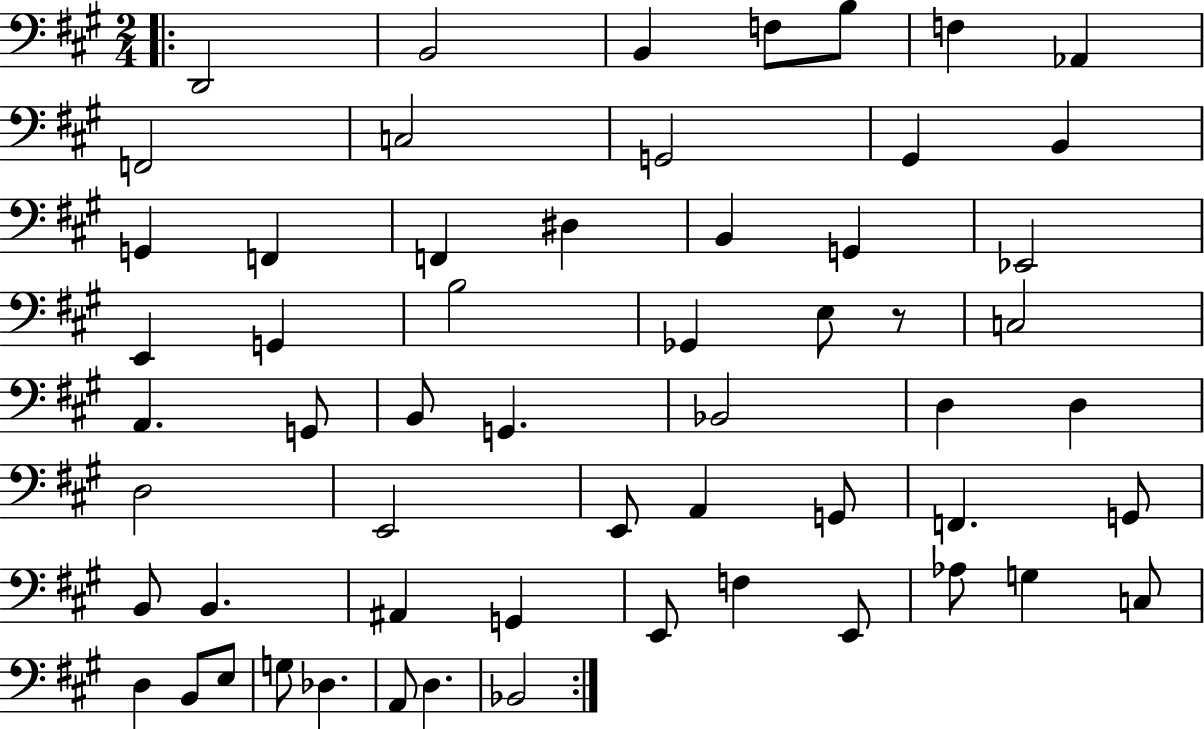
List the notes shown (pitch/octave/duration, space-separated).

D2/h B2/h B2/q F3/e B3/e F3/q Ab2/q F2/h C3/h G2/h G#2/q B2/q G2/q F2/q F2/q D#3/q B2/q G2/q Eb2/h E2/q G2/q B3/h Gb2/q E3/e R/e C3/h A2/q. G2/e B2/e G2/q. Bb2/h D3/q D3/q D3/h E2/h E2/e A2/q G2/e F2/q. G2/e B2/e B2/q. A#2/q G2/q E2/e F3/q E2/e Ab3/e G3/q C3/e D3/q B2/e E3/e G3/e Db3/q. A2/e D3/q. Bb2/h